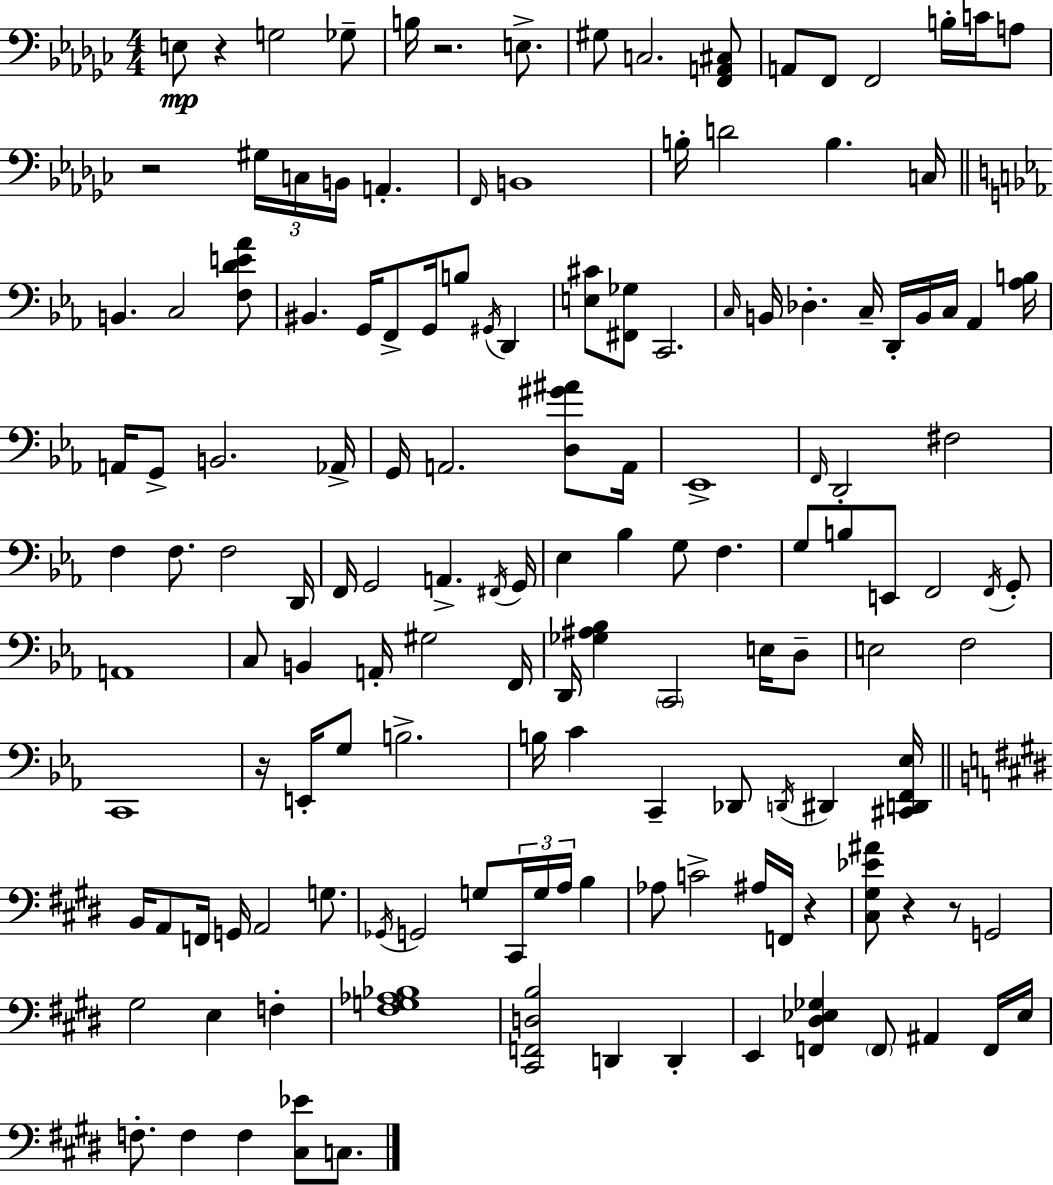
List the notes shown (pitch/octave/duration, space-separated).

E3/e R/q G3/h Gb3/e B3/s R/h. E3/e. G#3/e C3/h. [F2,A2,C#3]/e A2/e F2/e F2/h B3/s C4/s A3/e R/h 3(G#3/s C3/s B2/s) A2/q. {F2/s} B2/w B3/s D4/h B3/q. C3/s B2/q. C3/h [F3,D4,E4,Ab4]/e B#2/q. G2/s F2/e G2/s B3/e {G#2/s} D2/q [E3,C#4]/e [F#2,Gb3]/e C2/h. {C3/s} B2/s Db3/q. C3/s D2/s B2/s C3/s Ab2/q [Ab3,B3]/s A2/s G2/e B2/h. Ab2/s G2/s A2/h. [D3,G#4,A#4]/e A2/s Eb2/w {F2/s} D2/h F#3/h F3/q F3/e. F3/h D2/s F2/s G2/h A2/q. {F#2/s} G2/s Eb3/q Bb3/q G3/e F3/q. G3/e B3/e E2/e F2/h {F2/s} G2/e A2/w C3/e B2/q A2/s G#3/h F2/s D2/s [Gb3,A#3,Bb3]/q C2/h E3/s D3/e E3/h F3/h C2/w R/s E2/s G3/e B3/h. B3/s C4/q C2/q Db2/e {D2/s} D#2/q [C#2,D2,F2,Eb3]/s B2/s A2/e F2/s G2/s A2/h G3/e. {Gb2/s} G2/h G3/e 3(C#2/s G3/s A3/s) B3/q Ab3/e C4/h A#3/s F2/s R/q [C#3,G#3,Eb4,A#4]/e R/q R/e G2/h G#3/h E3/q F3/q [F#3,G3,Ab3,Bb3]/w [C#2,F2,D3,B3]/h D2/q D2/q E2/q [F2,D#3,Eb3,Gb3]/q F2/e A#2/q F2/s Eb3/s F3/e. F3/q F3/q [C#3,Eb4]/e C3/e.